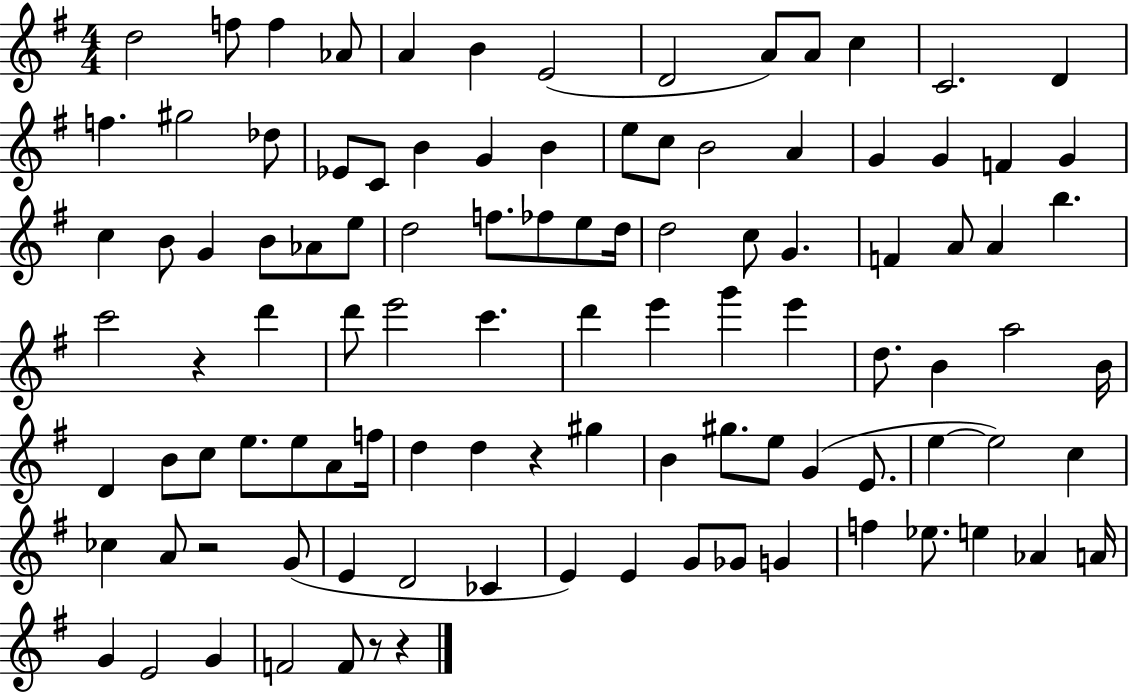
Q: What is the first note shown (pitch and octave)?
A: D5